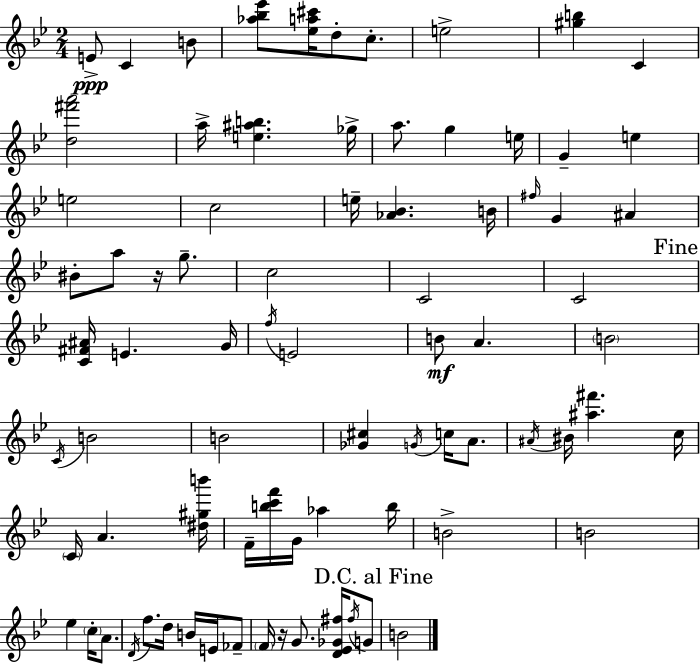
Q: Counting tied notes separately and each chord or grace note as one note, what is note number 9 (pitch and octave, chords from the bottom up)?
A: [G#5,B5]